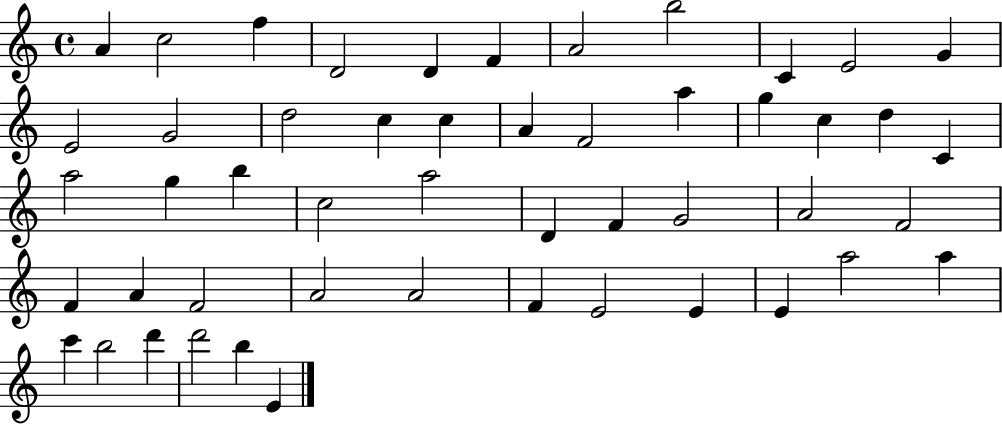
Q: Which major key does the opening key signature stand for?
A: C major